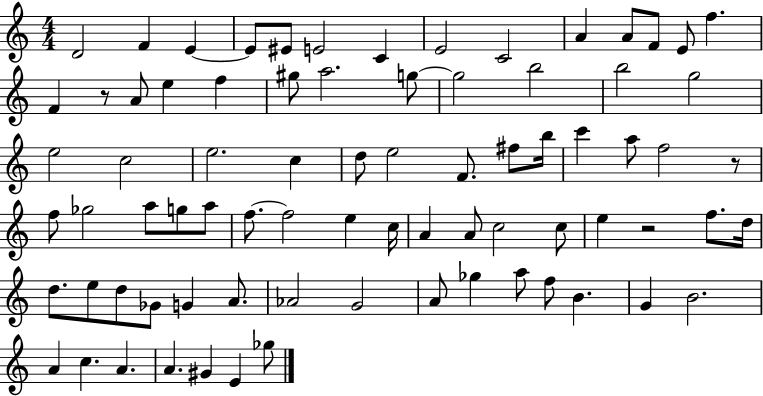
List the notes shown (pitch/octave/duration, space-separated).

D4/h F4/q E4/q E4/e E#4/e E4/h C4/q E4/h C4/h A4/q A4/e F4/e E4/e F5/q. F4/q R/e A4/e E5/q F5/q G#5/e A5/h. G5/e G5/h B5/h B5/h G5/h E5/h C5/h E5/h. C5/q D5/e E5/h F4/e. F#5/e B5/s C6/q A5/e F5/h R/e F5/e Gb5/h A5/e G5/e A5/e F5/e. F5/h E5/q C5/s A4/q A4/e C5/h C5/e E5/q R/h F5/e. D5/s D5/e. E5/e D5/e Gb4/e G4/q A4/e. Ab4/h G4/h A4/e Gb5/q A5/e F5/e B4/q. G4/q B4/h. A4/q C5/q. A4/q. A4/q. G#4/q E4/q Gb5/e